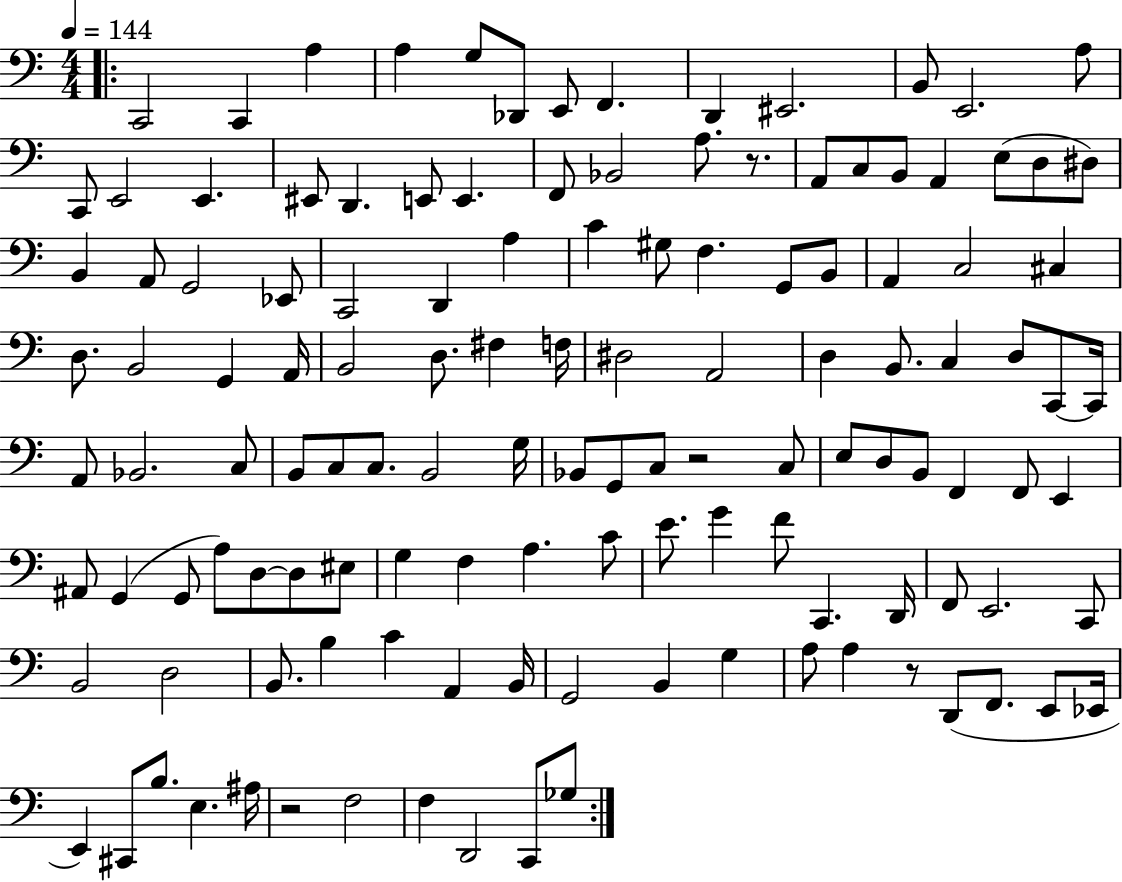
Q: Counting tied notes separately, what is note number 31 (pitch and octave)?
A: B2